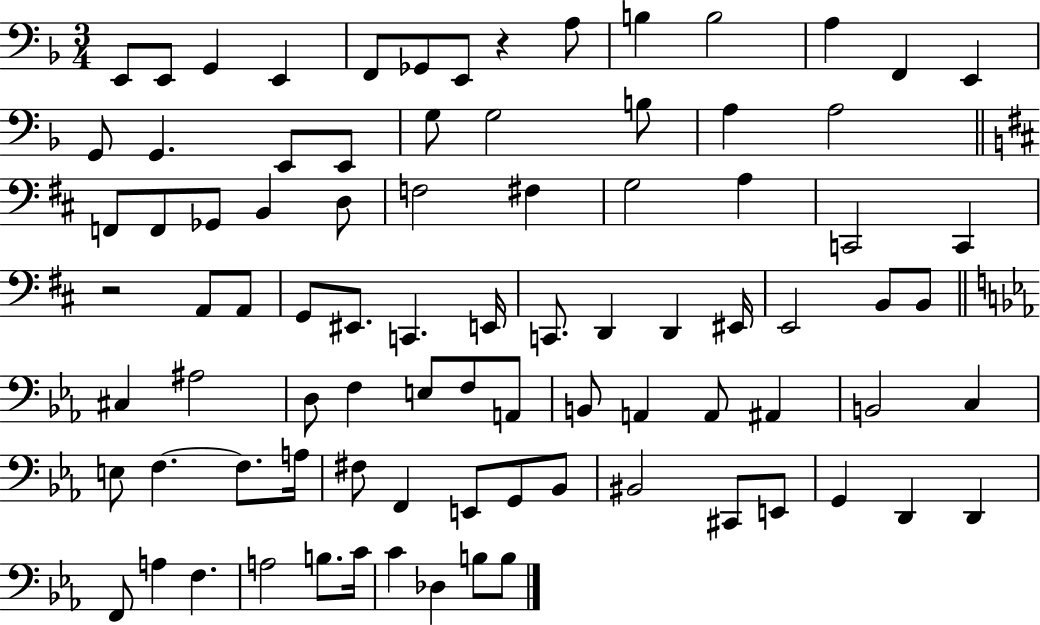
E2/e E2/e G2/q E2/q F2/e Gb2/e E2/e R/q A3/e B3/q B3/h A3/q F2/q E2/q G2/e G2/q. E2/e E2/e G3/e G3/h B3/e A3/q A3/h F2/e F2/e Gb2/e B2/q D3/e F3/h F#3/q G3/h A3/q C2/h C2/q R/h A2/e A2/e G2/e E#2/e. C2/q. E2/s C2/e. D2/q D2/q E#2/s E2/h B2/e B2/e C#3/q A#3/h D3/e F3/q E3/e F3/e A2/e B2/e A2/q A2/e A#2/q B2/h C3/q E3/e F3/q. F3/e. A3/s F#3/e F2/q E2/e G2/e Bb2/e B#2/h C#2/e E2/e G2/q D2/q D2/q F2/e A3/q F3/q. A3/h B3/e. C4/s C4/q Db3/q B3/e B3/e